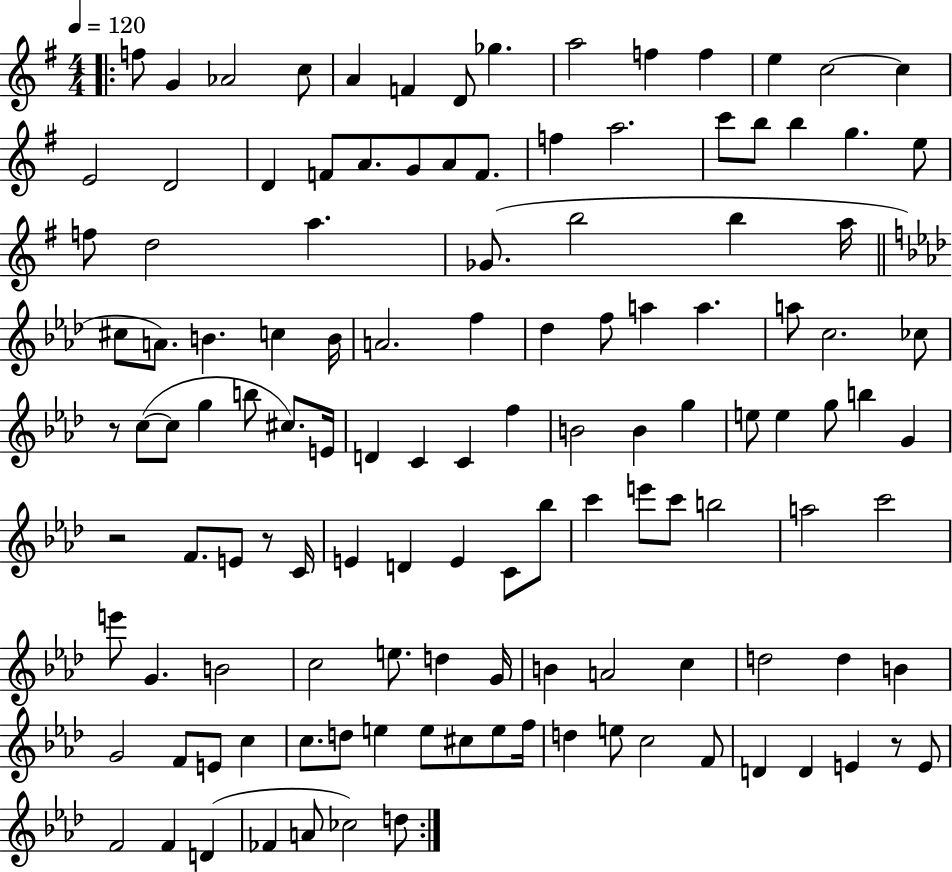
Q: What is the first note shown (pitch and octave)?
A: F5